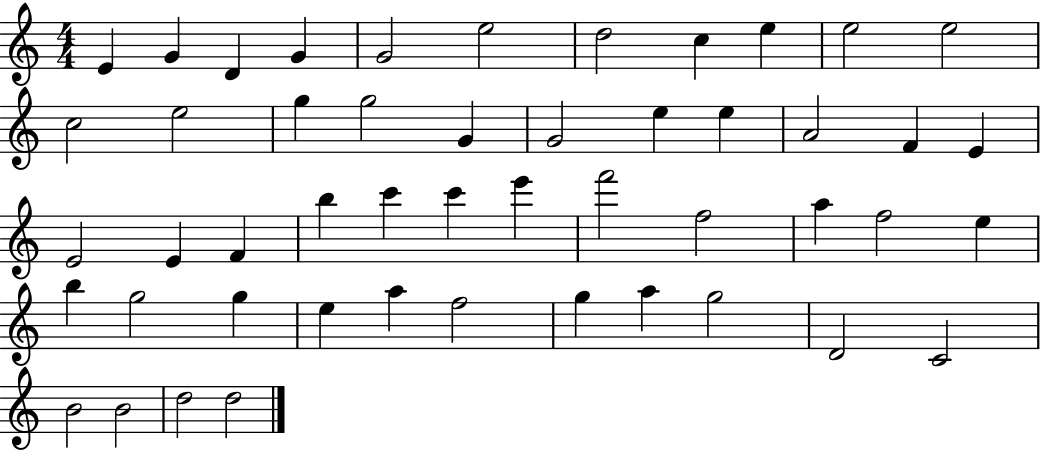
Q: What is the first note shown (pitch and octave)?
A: E4